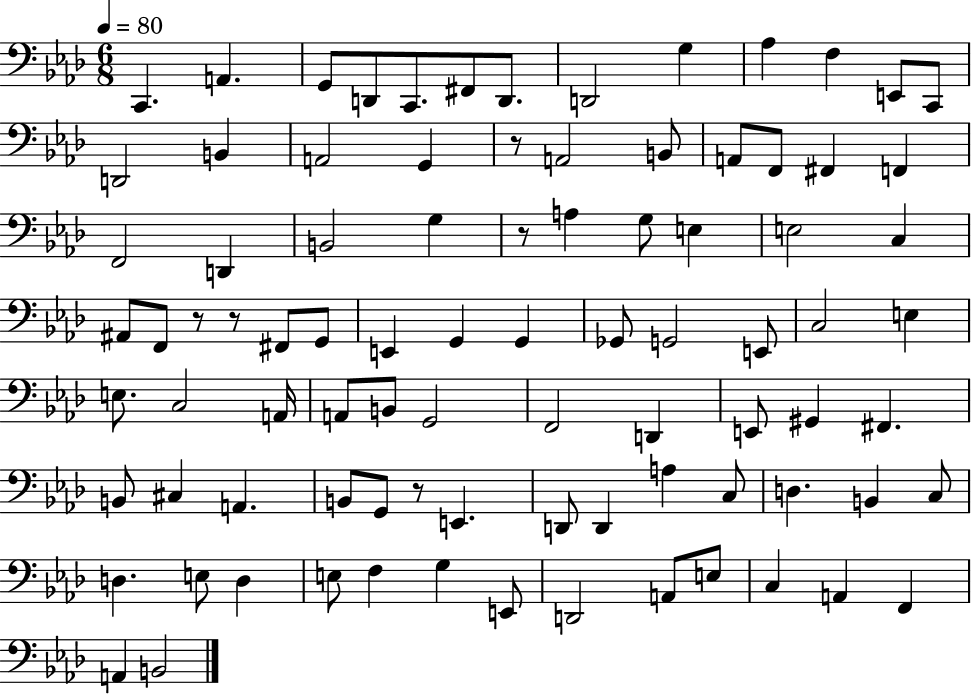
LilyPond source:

{
  \clef bass
  \numericTimeSignature
  \time 6/8
  \key aes \major
  \tempo 4 = 80
  c,4. a,4. | g,8 d,8 c,8. fis,8 d,8. | d,2 g4 | aes4 f4 e,8 c,8 | \break d,2 b,4 | a,2 g,4 | r8 a,2 b,8 | a,8 f,8 fis,4 f,4 | \break f,2 d,4 | b,2 g4 | r8 a4 g8 e4 | e2 c4 | \break ais,8 f,8 r8 r8 fis,8 g,8 | e,4 g,4 g,4 | ges,8 g,2 e,8 | c2 e4 | \break e8. c2 a,16 | a,8 b,8 g,2 | f,2 d,4 | e,8 gis,4 fis,4. | \break b,8 cis4 a,4. | b,8 g,8 r8 e,4. | d,8 d,4 a4 c8 | d4. b,4 c8 | \break d4. e8 d4 | e8 f4 g4 e,8 | d,2 a,8 e8 | c4 a,4 f,4 | \break a,4 b,2 | \bar "|."
}